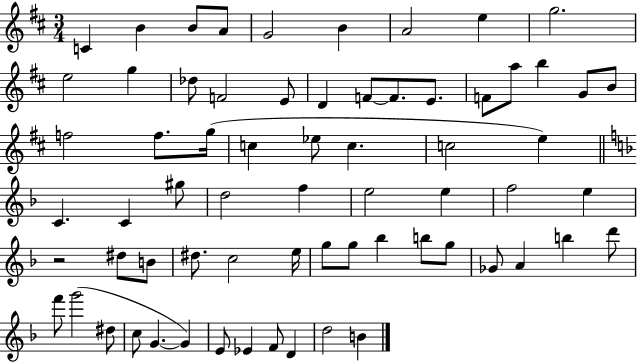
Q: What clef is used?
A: treble